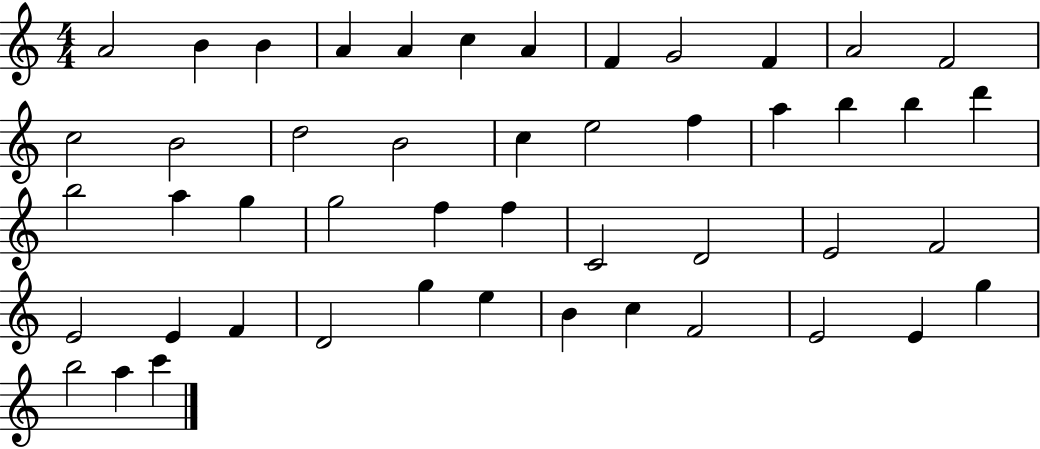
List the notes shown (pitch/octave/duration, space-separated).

A4/h B4/q B4/q A4/q A4/q C5/q A4/q F4/q G4/h F4/q A4/h F4/h C5/h B4/h D5/h B4/h C5/q E5/h F5/q A5/q B5/q B5/q D6/q B5/h A5/q G5/q G5/h F5/q F5/q C4/h D4/h E4/h F4/h E4/h E4/q F4/q D4/h G5/q E5/q B4/q C5/q F4/h E4/h E4/q G5/q B5/h A5/q C6/q